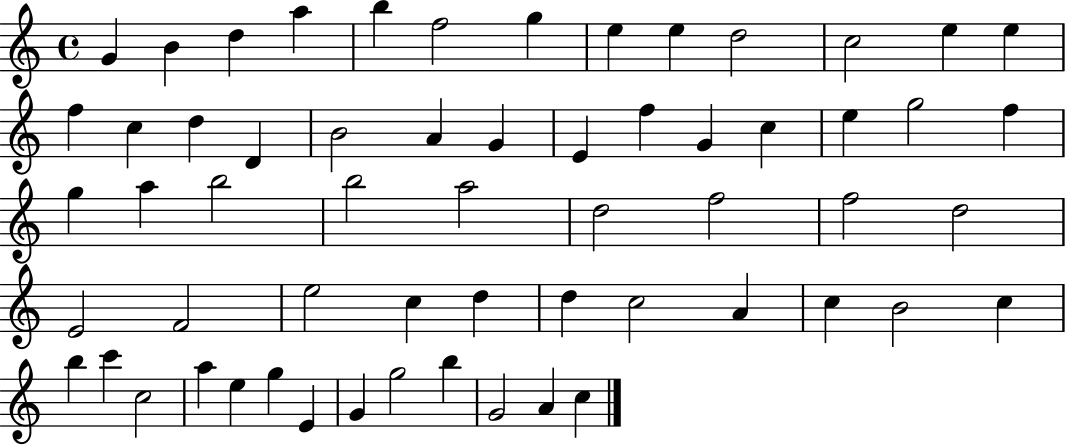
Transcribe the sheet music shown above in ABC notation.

X:1
T:
M:C
L:1/8
K:C
G2 B2 d2 a2 | b2 f4 g2 | e2 e2 d4 | c4 e2 e2 |
f2 c2 d2 D2 | B4 A2 G2 | E2 f2 G2 c2 | e2 g4 f2 |
g2 a2 b4 | b4 a4 | d4 f4 | f4 d4 |
E4 F4 | e4 c2 d2 | d2 c4 A2 | c2 B4 c2 |
b2 c'2 c4 | a2 e2 g2 E2 | G2 g4 b2 | G4 A2 c2 |]